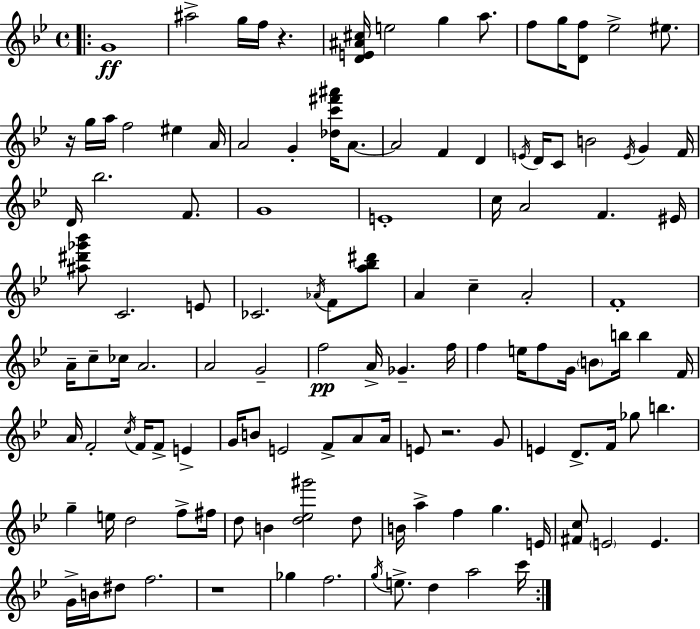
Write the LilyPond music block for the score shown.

{
  \clef treble
  \time 4/4
  \defaultTimeSignature
  \key g \minor
  \repeat volta 2 { \bar ".|:" g'1\ff | ais''2-> g''16 f''16 r4. | <d' e' ais' cis''>16 e''2 g''4 a''8. | f''8 g''16 <d' f''>8 ees''2-> eis''8. | \break r16 g''16 a''16 f''2 eis''4 a'16 | a'2 g'4-. <des'' c''' fis''' ais'''>16 a'8.~ | a'2 f'4 d'4 | \acciaccatura { e'16 } d'16 c'8 b'2 \acciaccatura { e'16 } g'4 f'16 | \break d'16 bes''2. f'8. | g'1 | e'1-. | c''16 a'2 f'4. eis'16 | \break <ais'' dis''' ges''' bes'''>8 c'2. e'8 | ces'2. \acciaccatura { aes'16 } f'8 <a'' bes'' dis'''>8 | a'4 c''4-- a'2-. | f'1-. | \break a'16-- c''8-- ces''16 a'2. | a'2 g'2-- | f''2\pp a'16-> ges'4.-- f''16 | f''4 e''16 f''8 g'16 \parenthesize b'8 b''16 b''4 f'16 | \break a'16 f'2-. \acciaccatura { c''16 } f'16 f'8-> e'4-> | g'16 b'8 e'2 f'8-> a'8 a'16 | e'8 r2. g'8 | e'4 d'8.-> f'16 ges''8 b''4. | \break g''4-- e''16 d''2 f''8-> fis''16 | d''8 b'4 <d'' ees'' gis'''>2 d''8 | b'16 a''4-> f''4 g''4. e'16 | <fis' c''>8 \parenthesize e'2 e'4. | \break g'16-> b'16 dis''8 f''2. | r1 | ges''4 f''2. | \acciaccatura { g''16 } e''8.-> d''4 a''2 c'''16 | \break }
}